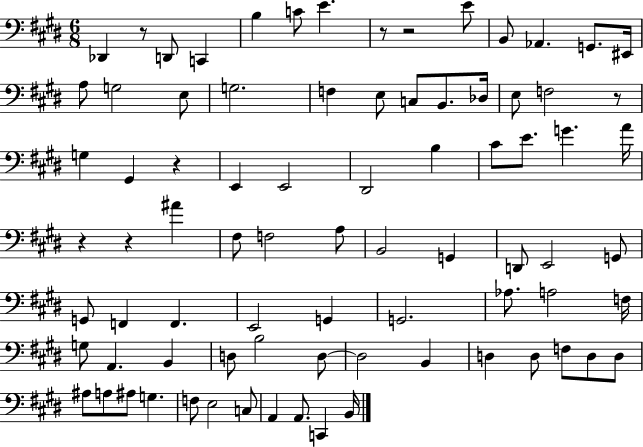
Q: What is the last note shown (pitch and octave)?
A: B2